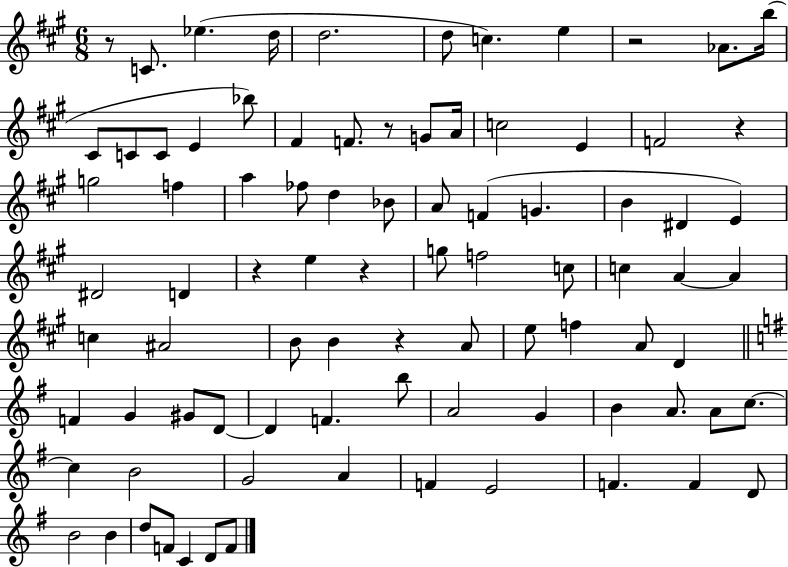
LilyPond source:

{
  \clef treble
  \numericTimeSignature
  \time 6/8
  \key a \major
  r8 c'8. ees''4.( d''16 | d''2. | d''8 c''4.) e''4 | r2 aes'8. b''16( | \break cis'8 c'8 c'8 e'4 bes''8) | fis'4 f'8. r8 g'8 a'16 | c''2 e'4 | f'2 r4 | \break g''2 f''4 | a''4 fes''8 d''4 bes'8 | a'8 f'4( g'4. | b'4 dis'4 e'4) | \break dis'2 d'4 | r4 e''4 r4 | g''8 f''2 c''8 | c''4 a'4~ a'4 | \break c''4 ais'2 | b'8 b'4 r4 a'8 | e''8 f''4 a'8 d'4 | \bar "||" \break \key e \minor f'4 g'4 gis'8 d'8~ | d'4 f'4. b''8 | a'2 g'4 | b'4 a'8. a'8 c''8.~ | \break c''4 b'2 | g'2 a'4 | f'4 e'2 | f'4. f'4 d'8 | \break b'2 b'4 | d''8 f'8 c'4 d'8 f'8 | \bar "|."
}